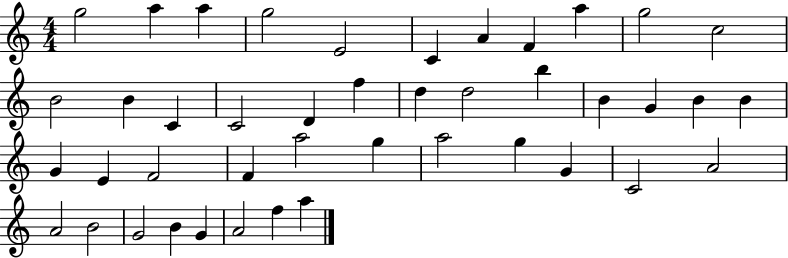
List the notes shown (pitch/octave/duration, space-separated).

G5/h A5/q A5/q G5/h E4/h C4/q A4/q F4/q A5/q G5/h C5/h B4/h B4/q C4/q C4/h D4/q F5/q D5/q D5/h B5/q B4/q G4/q B4/q B4/q G4/q E4/q F4/h F4/q A5/h G5/q A5/h G5/q G4/q C4/h A4/h A4/h B4/h G4/h B4/q G4/q A4/h F5/q A5/q